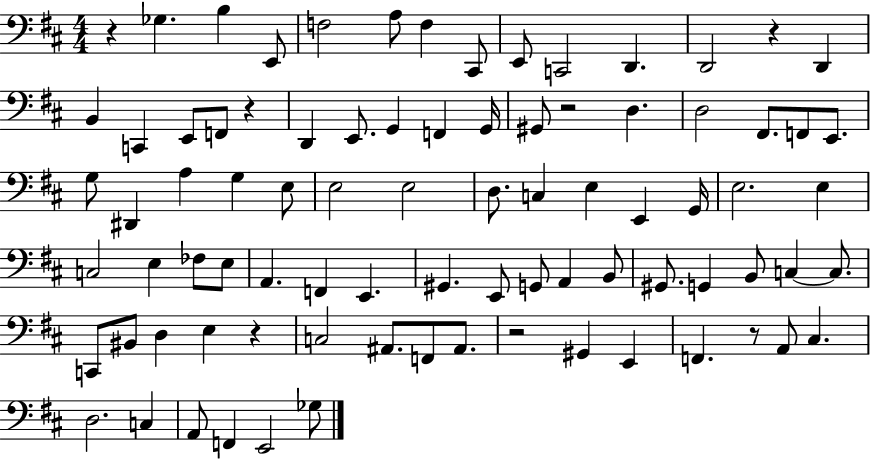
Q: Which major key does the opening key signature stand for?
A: D major